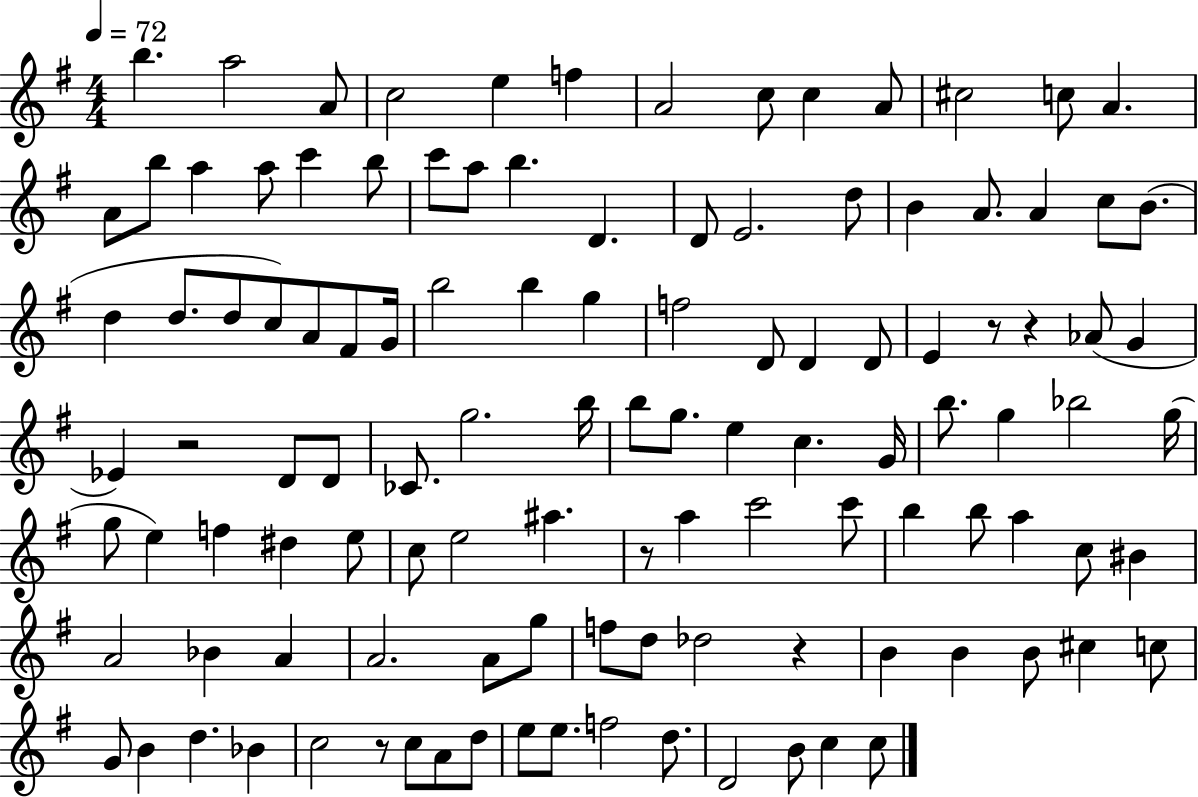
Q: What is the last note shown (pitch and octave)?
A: C5